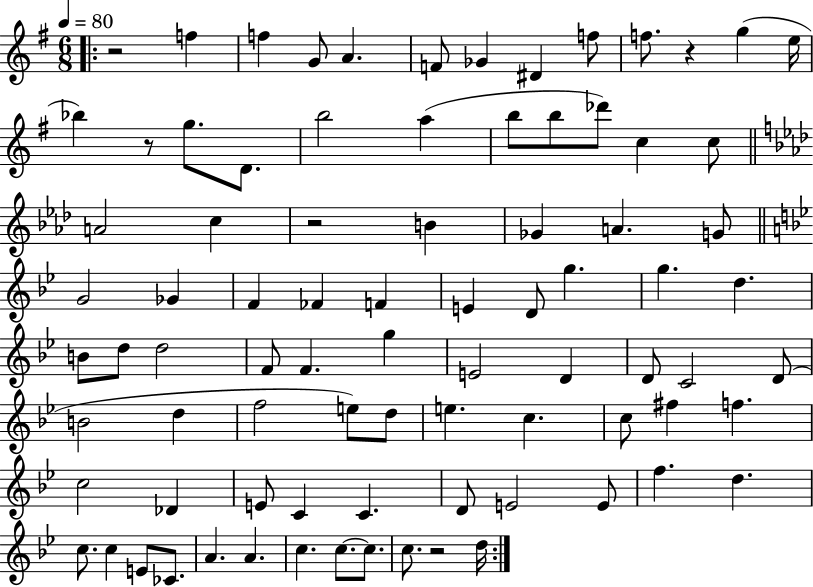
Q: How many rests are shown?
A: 5